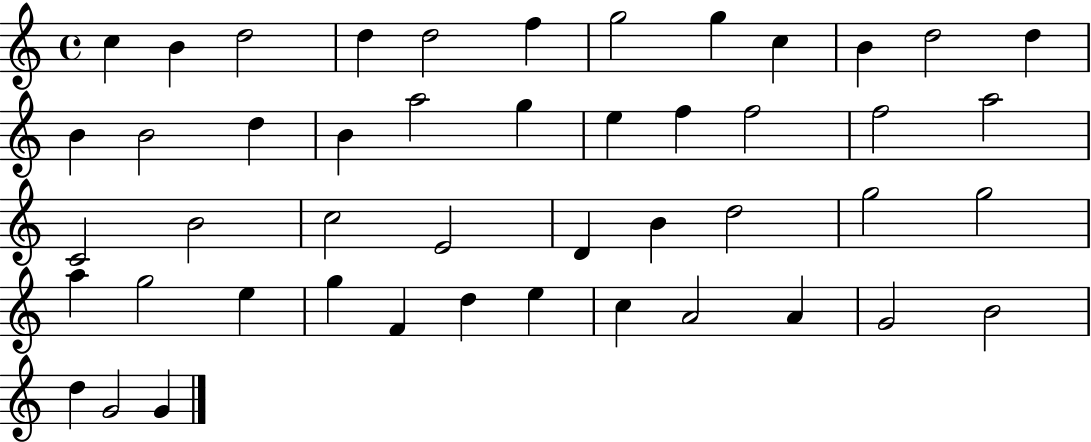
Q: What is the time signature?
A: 4/4